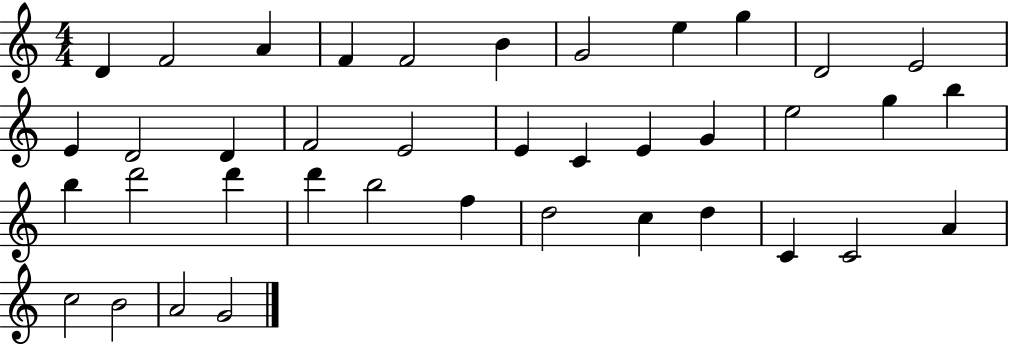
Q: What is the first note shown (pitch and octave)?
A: D4